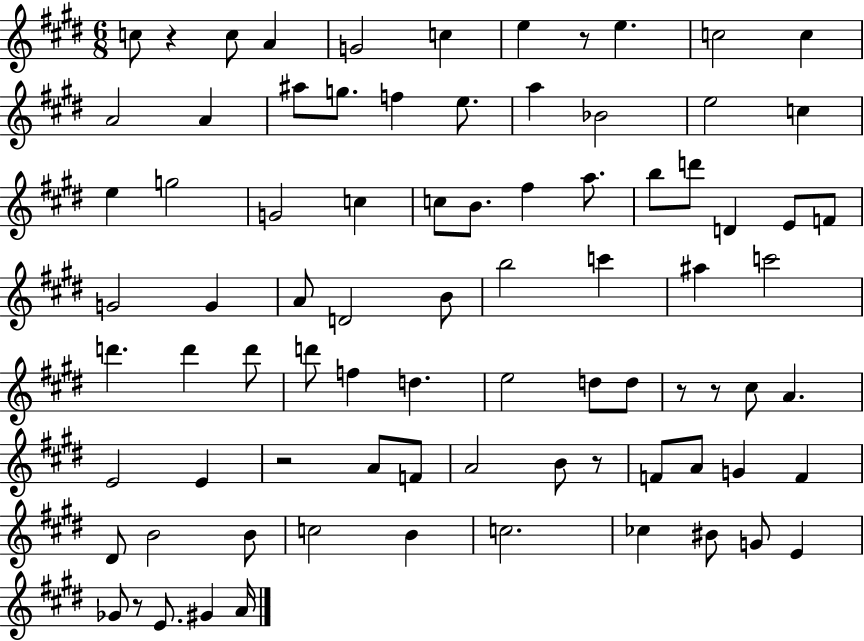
{
  \clef treble
  \numericTimeSignature
  \time 6/8
  \key e \major
  c''8 r4 c''8 a'4 | g'2 c''4 | e''4 r8 e''4. | c''2 c''4 | \break a'2 a'4 | ais''8 g''8. f''4 e''8. | a''4 bes'2 | e''2 c''4 | \break e''4 g''2 | g'2 c''4 | c''8 b'8. fis''4 a''8. | b''8 d'''8 d'4 e'8 f'8 | \break g'2 g'4 | a'8 d'2 b'8 | b''2 c'''4 | ais''4 c'''2 | \break d'''4. d'''4 d'''8 | d'''8 f''4 d''4. | e''2 d''8 d''8 | r8 r8 cis''8 a'4. | \break e'2 e'4 | r2 a'8 f'8 | a'2 b'8 r8 | f'8 a'8 g'4 f'4 | \break dis'8 b'2 b'8 | c''2 b'4 | c''2. | ces''4 bis'8 g'8 e'4 | \break ges'8 r8 e'8. gis'4 a'16 | \bar "|."
}